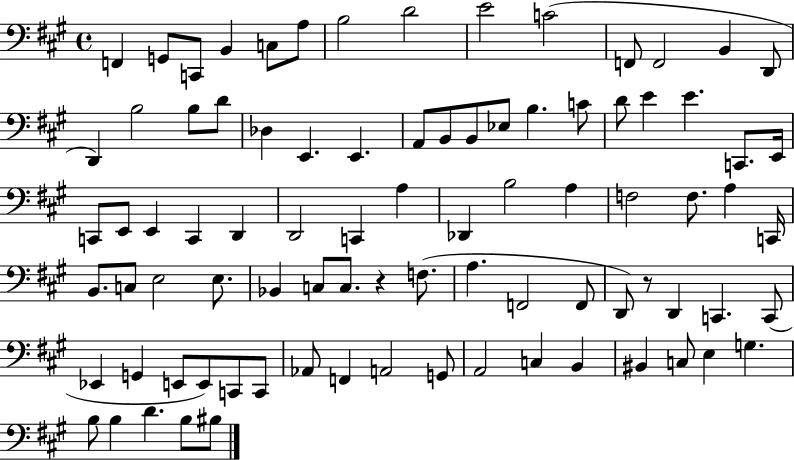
F2/q G2/e C2/e B2/q C3/e A3/e B3/h D4/h E4/h C4/h F2/e F2/h B2/q D2/e D2/q B3/h B3/e D4/e Db3/q E2/q. E2/q. A2/e B2/e B2/e Eb3/e B3/q. C4/e D4/e E4/q E4/q. C2/e. E2/s C2/e E2/e E2/q C2/q D2/q D2/h C2/q A3/q Db2/q B3/h A3/q F3/h F3/e. A3/q C2/s B2/e. C3/e E3/h E3/e. Bb2/q C3/e C3/e. R/q F3/e. A3/q. F2/h F2/e D2/e R/e D2/q C2/q. C2/e Eb2/q G2/q E2/e E2/e C2/e C2/e Ab2/e F2/q A2/h G2/e A2/h C3/q B2/q B#2/q C3/e E3/q G3/q. B3/e B3/q D4/q. B3/e B#3/e